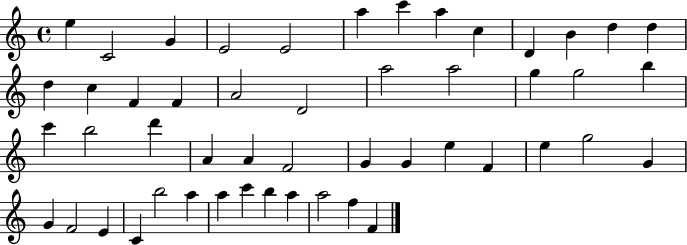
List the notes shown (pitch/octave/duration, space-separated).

E5/q C4/h G4/q E4/h E4/h A5/q C6/q A5/q C5/q D4/q B4/q D5/q D5/q D5/q C5/q F4/q F4/q A4/h D4/h A5/h A5/h G5/q G5/h B5/q C6/q B5/h D6/q A4/q A4/q F4/h G4/q G4/q E5/q F4/q E5/q G5/h G4/q G4/q F4/h E4/q C4/q B5/h A5/q A5/q C6/q B5/q A5/q A5/h F5/q F4/q